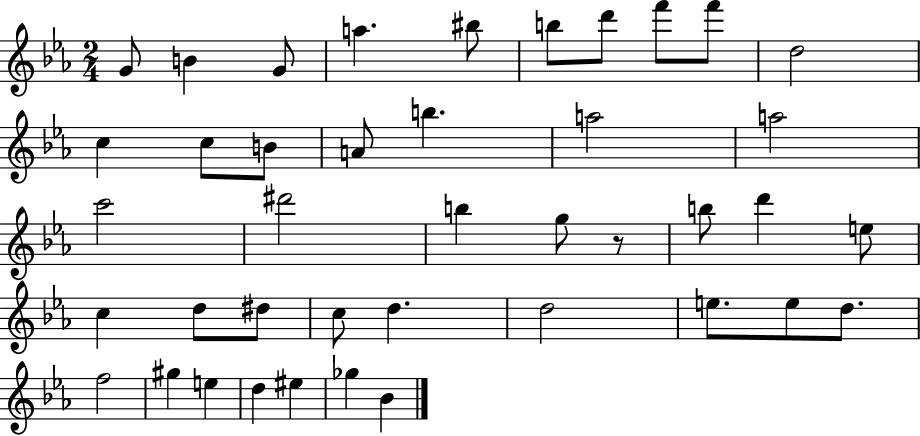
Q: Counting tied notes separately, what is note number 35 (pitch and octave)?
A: G#5